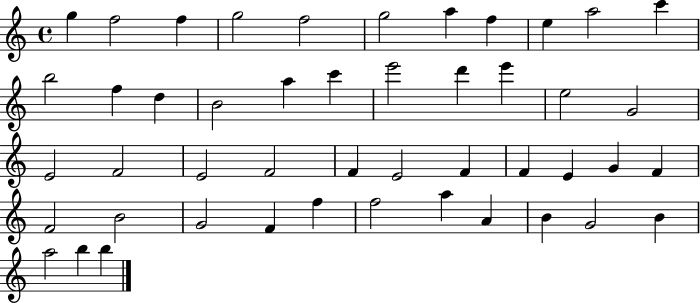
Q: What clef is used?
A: treble